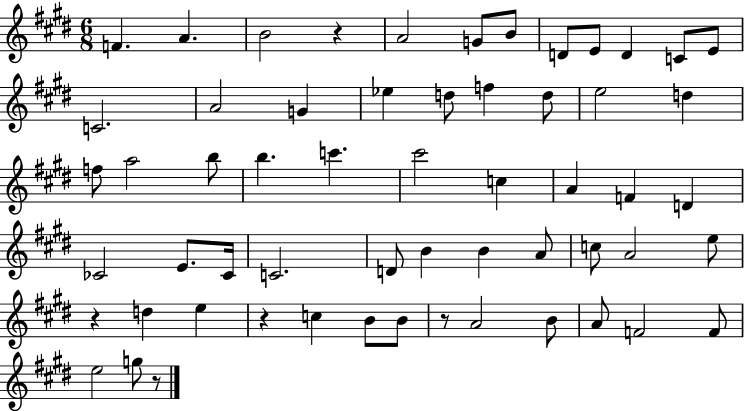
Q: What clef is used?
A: treble